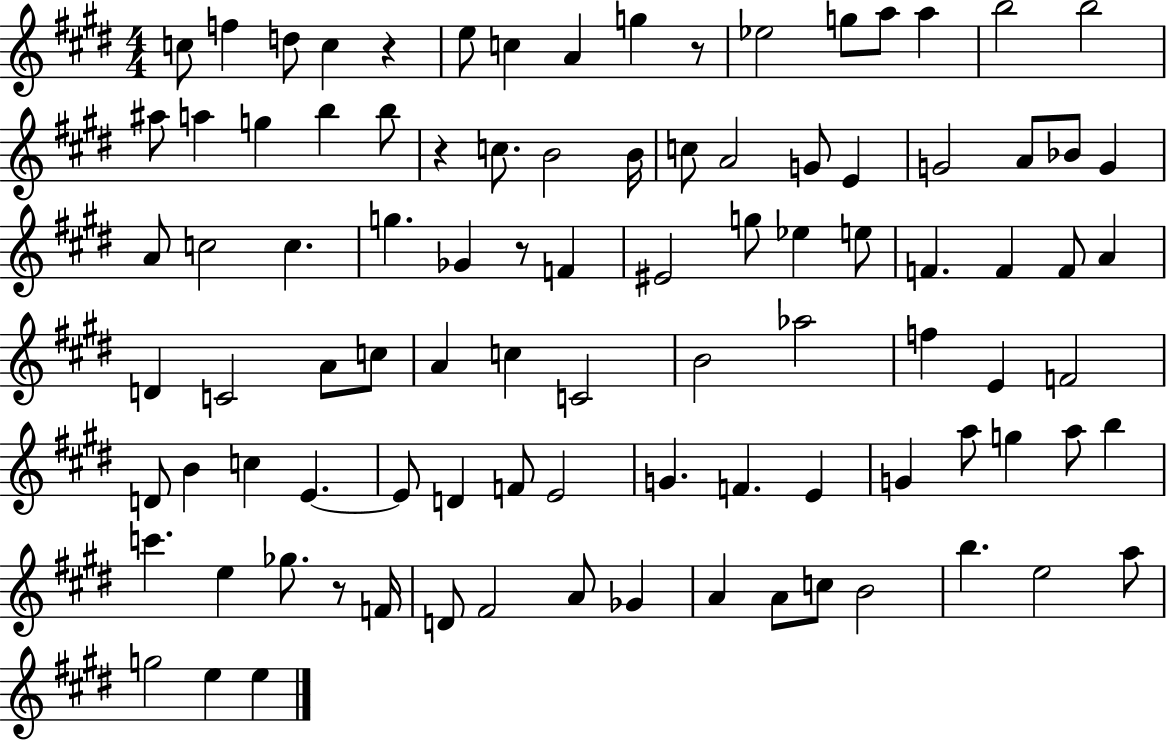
X:1
T:
M:4/4
L:1/8
K:E
=c =f2 =d =c2 z2 | e =c2 A2 =g2 z | _e4 =g a a2 | b4 b4 |
^a =a2 =g2 b2 b | z2 =c3/2 B4 B/2 | =c A4 =G E2 | =G4 A _B =G2 |
A =c4 =c3 | =g3 _G2 z =F2 | ^E4 =g _e2 =e | =F3 =F2 =F A2 |
=D2 =C4 A =c | A2 =c2 =C4 | B4 _a4 | =f2 E2 =F4 |
=D B2 =c2 E3- | E =D2 =F E4 | =G3 =F3 E2 | =G2 a =g2 a b2 |
=c'3 e2 _g3/2 z =F/2 | =D F4 A _G2 | A2 A =c B4 | b3 e4 a |
=g4 e2 e2 |]